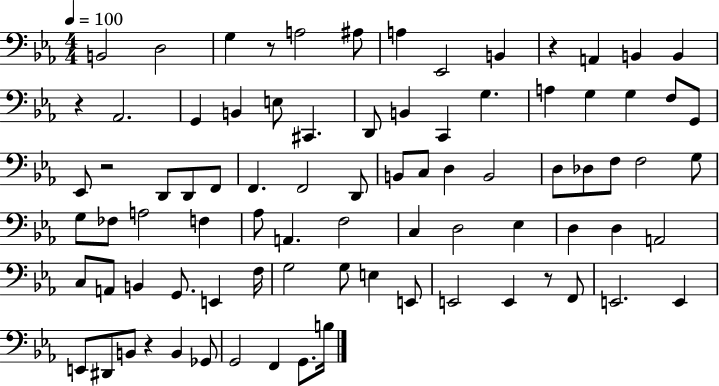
X:1
T:
M:4/4
L:1/8
Q:1/4=100
K:Eb clef=bass
=B,,4 D,4 | G,2 z =A,4 ^A, | =A,2 E,,4 =B,,2 | z2 =A,,2 =B,,2 =B,,2 |
z2 A,,6 | G,,2 =B,,2 =E, ^C,,3 | D,, =B,,2 C,,2 G,3 | =A,2 G,2 G,2 F, G,, |
E,, z4 D,, D,, F,, | F,,3 F,,4 D,, | =B,, C, D,2 =B,,4 | D, _D, F, F,4 G, |
G, _F, =A,4 =F,2 | A, =A,,3 F,4 | C,2 D,4 E,2 | D,2 D,2 =A,,4 |
C, =A,, =B,,2 G,,3/2 =E,,2 F,/2 | G,4 G, =E,2 =E,, | =E,,4 =E,,2 z F,, | =E,,6 =E,,2 |
=E,, ^D,, =B,, z2 =B,,2 _G,, | G,,4 F,,2 G,,3/2 =B,/2 |]